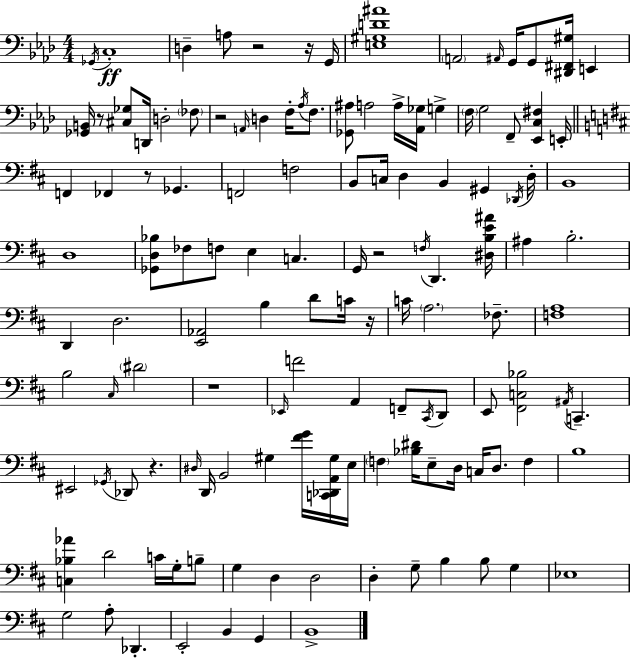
X:1
T:
M:4/4
L:1/8
K:Fm clef=bass
{/_G,,/2} !ff!.C,8 | !tenuto!=D,2 =A, z4 z/2 G,,/2 | [=E,^G,=D^A]8 | =A,,4 {^A,,/2} G,,/2 G,, [^D,,^F,,^G,]/2 =E,,2 |
[_G,,=B,,]/2 z [^C,_G,] =D,,/2 .=D,4 _F, | z4 {=A,,/2} =D,2 .F,/2 {/_A,/2} F,3/2 | [_G,,^A,] =A,4 !accent!=A,/2 [_A,,_G,]/2 !accent!=G,2 | F,/2 G,4 !tenuto!F,, [E,,C,^F,]2 .=E,,/2 ||
K:D clef=bass
=F,,2 _F,,2 z _G,,3 | =F,,4 =F,4 | B,, =C,/2 D,2 B,,2 ^G,,2 {/_D,,/2} .=D,/2 | B,,8 |
D,8 | [_G,,D,_B,] _F, =F, E,2 =C,3 | G,,/2 z4 {/=F,/2} D,,3 [^D,B,E^A]/2 | ^A,2 .B,6 |
D,,2 D,6 | [E,,_A,,]4 B,2 D =C/2 z/2 | =C/2 A,6 !tenuto!_F,3/2 | [=F,A,]8 |
B,4 {C,/2} ^D4 | z8 | {_E,,/2} =F4 A,,2 !tenuto!=F,, {/C,,/2} D,, | E,, [F,,=C,_B,]4 {/^A,,/2} !tenuto!=C,,3 |
^E,,4 {/_G,,/2} _D,, z3 | {^D,/2} =D,,/2 B,,4 ^G,2 [F=G]/2 [=C,,_D,,A,,^G,]/2 E,/2 | =F,2 [_B,^D]/2 !tenuto!E, =D,/2 =C,/2 =D,3/2 =F,2 | B,8 |
[=C,_B,_A]2 D4 =C/2 .G,/2 !tenuto!=B, | G,2 D,2 D,4 | .D,2 !tenuto!G, B,2 B, G,2 | _E,8 |
G,4 .A, ._D,,3 | .E,,4 B,,2 G,,2 | !accent!B,,8 |]